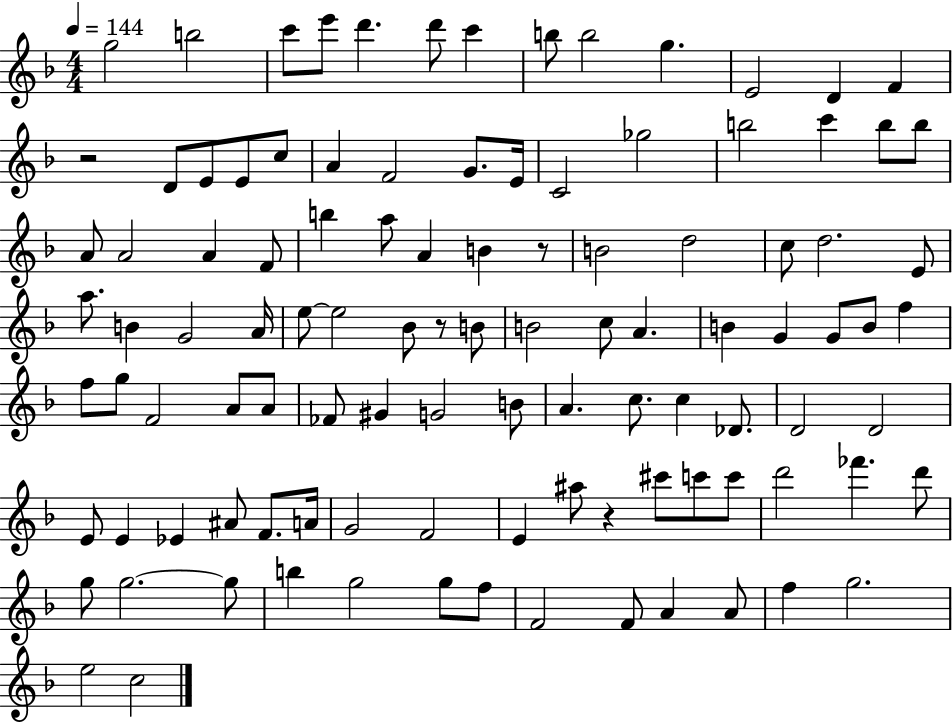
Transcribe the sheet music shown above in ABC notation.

X:1
T:
M:4/4
L:1/8
Q:1/4=144
K:F
g4 =b4 | c' e' d'3 d' c'2 | =b =b4 g3 | E4 D2 F2 |
z4 D E E c | A2 F4 G3/2 E/2 | C4 _g4 | =b4 c'2 =b =b |
A A4 A2 F | =b2 a A2 =B2 z | =B4 d4 | c d6 E |
a3/2 =B2 G4 A/2 | e- e4 B z =B | =B4 c A3 | =B2 G2 G =B f2 |
f g F4 A A | _F ^G2 =G4 =B | A3 c3/2 c2 _D3/2 | D4 D4 |
E E2 _E2 ^A F3/2 =A/2 | G4 F4 | E2 ^a z2 ^c' =c' =c' | d'4 _f'3 d' |
g g6- g | =b2 g4 g f | F4 F A2 A | f2 g6 |
e4 c4 |]